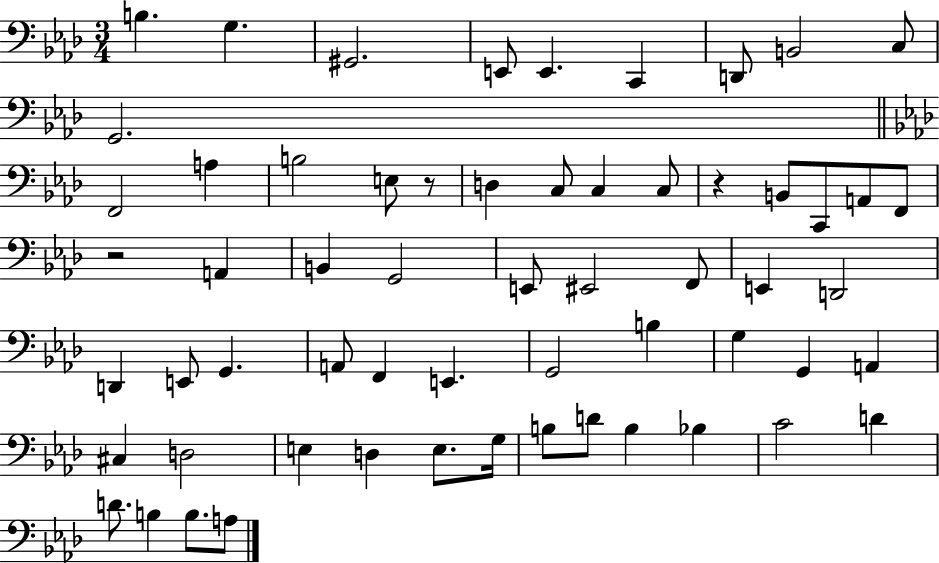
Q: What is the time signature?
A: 3/4